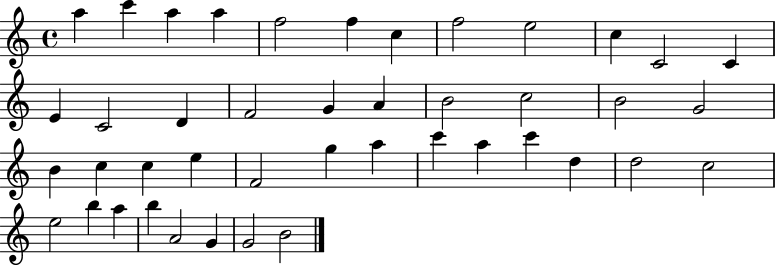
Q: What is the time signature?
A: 4/4